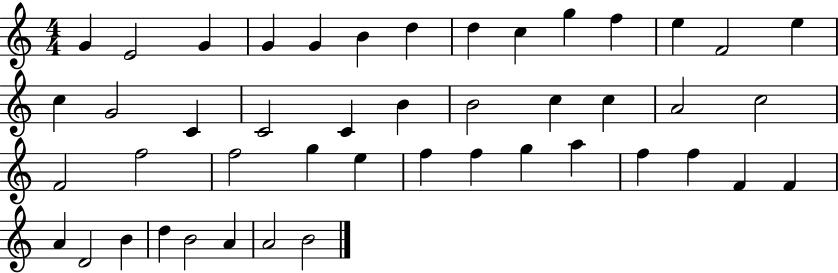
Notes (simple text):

G4/q E4/h G4/q G4/q G4/q B4/q D5/q D5/q C5/q G5/q F5/q E5/q F4/h E5/q C5/q G4/h C4/q C4/h C4/q B4/q B4/h C5/q C5/q A4/h C5/h F4/h F5/h F5/h G5/q E5/q F5/q F5/q G5/q A5/q F5/q F5/q F4/q F4/q A4/q D4/h B4/q D5/q B4/h A4/q A4/h B4/h